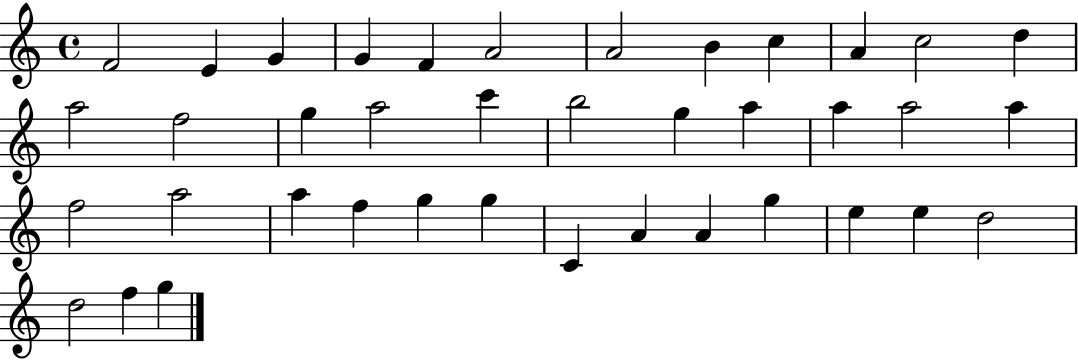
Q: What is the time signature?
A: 4/4